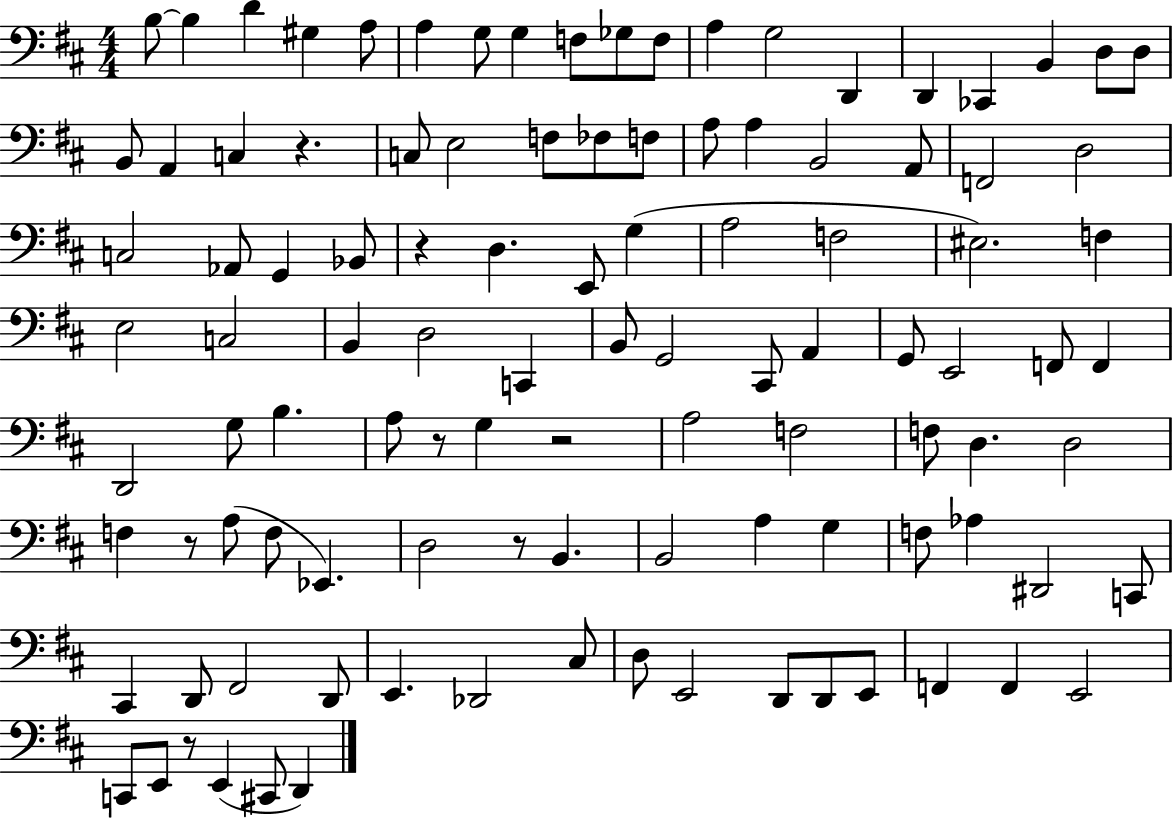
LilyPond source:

{
  \clef bass
  \numericTimeSignature
  \time 4/4
  \key d \major
  b8~ b4 d'4 gis4 a8 | a4 g8 g4 f8 ges8 f8 | a4 g2 d,4 | d,4 ces,4 b,4 d8 d8 | \break b,8 a,4 c4 r4. | c8 e2 f8 fes8 f8 | a8 a4 b,2 a,8 | f,2 d2 | \break c2 aes,8 g,4 bes,8 | r4 d4. e,8 g4( | a2 f2 | eis2.) f4 | \break e2 c2 | b,4 d2 c,4 | b,8 g,2 cis,8 a,4 | g,8 e,2 f,8 f,4 | \break d,2 g8 b4. | a8 r8 g4 r2 | a2 f2 | f8 d4. d2 | \break f4 r8 a8( f8 ees,4.) | d2 r8 b,4. | b,2 a4 g4 | f8 aes4 dis,2 c,8 | \break cis,4 d,8 fis,2 d,8 | e,4. des,2 cis8 | d8 e,2 d,8 d,8 e,8 | f,4 f,4 e,2 | \break c,8 e,8 r8 e,4( cis,8 d,4) | \bar "|."
}